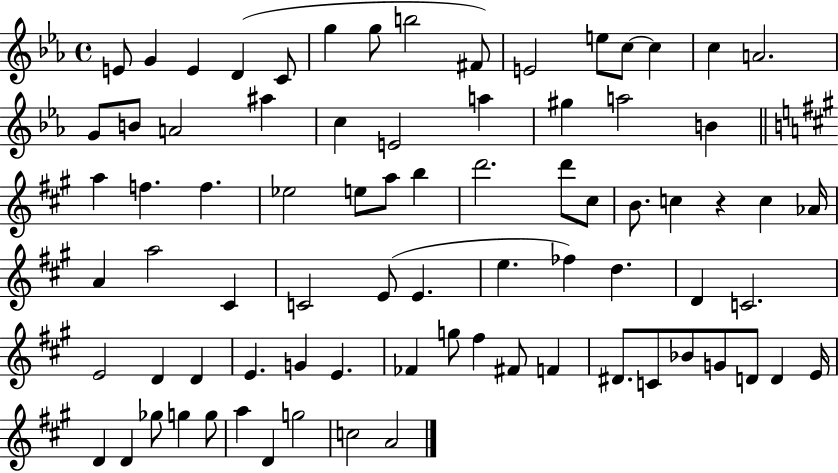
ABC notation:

X:1
T:
M:C
L:1/8
K:Eb
=E G2 =E2 (D2 C | g2 g =b4 ^F) | =E4 =e c- c2 | c2 =A6 |
G =B =A4 ^a2 | c2 =E4 =a2 | ^g2 =a4 =B2 ||
K:A
a2 =f3 =f3 | _e4 =e a b2 | d'6 d' c | B3/2 =c2 z2 =c2 _A/2 |
A2 a4 C2 | =C4 (E E3 | e3 _f2) d3 | D2 =C6 |
E4 D2 D2 | E3 =G2 E3 | _F2 =g ^f2 ^F =F2 | ^D3/2 =C _B =G =D =D2 E/2 |
D2 D2 _g =g2 =g | a2 D2 =g4 | =c4 A4 |]